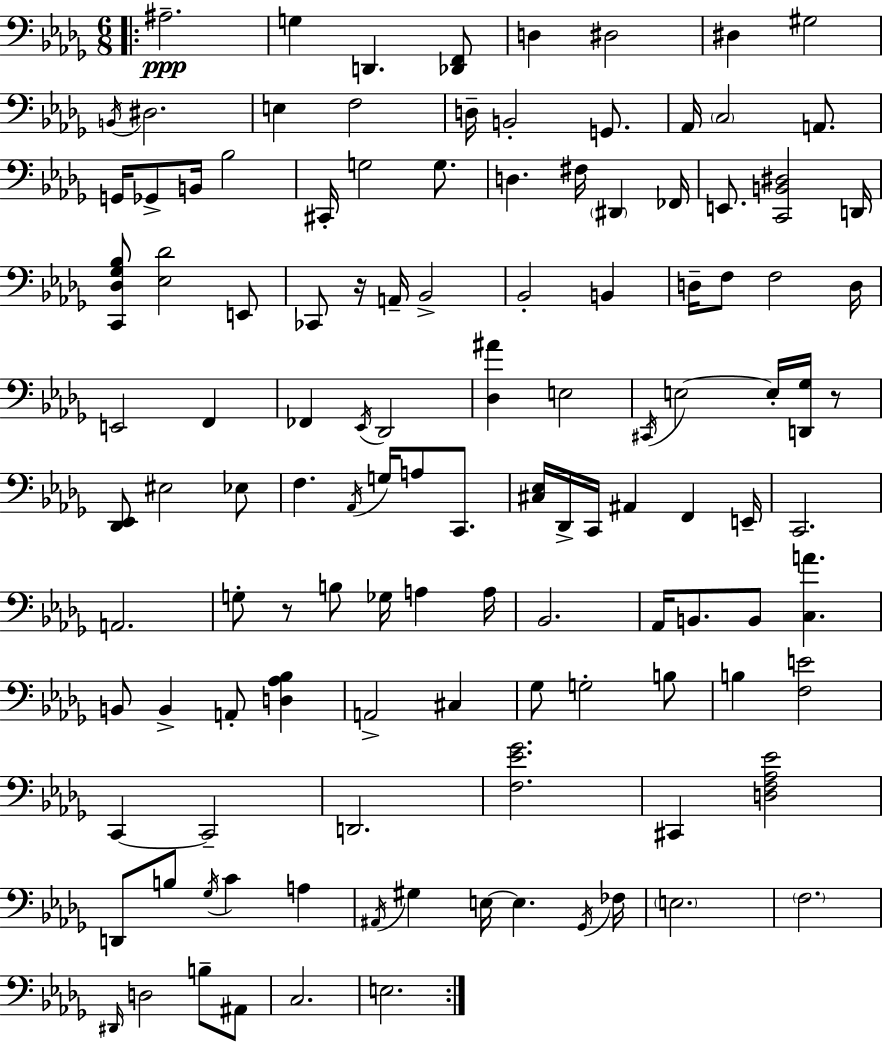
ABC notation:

X:1
T:
M:6/8
L:1/8
K:Bbm clef=bass
|: !ppp!!tenuto!^A,6 | =G,2 =D,,3 [_D,,F,,] | =D,2 ^D,4 | ^D,2 ^G,4 |
{/=B,,/2} ^D,6 | =E,2 F,4 | !tenuto!=D,/2 .=B,,4 =G,,3/2 | A,,/2 C,4 =A,,3/2 |
=G,,/2 !accent!_G,, =B,,/2 _B,4 | .^C,,/2 =G,4 =G,3/2 | =D,3 ^F,/2 ^D,,2 _F,,/2 | =E,,3/2 [C,,=B,,^D,]4 =D,,/2 |
[C,,D,G,B,] [E,D]4 =E,, | _C,, z/2 !tenuto!=A,,/2 !accent!B,,4 | .B,,4 =B,,2 | !tenuto!=D,/2 F, F,4 =D,/2 |
=E,,4 F,,2 | _F,,2 {/E,,/2} D,,4 | [D,^A]2 =E,4 | {/^C,,/2} =E,4- .=E,/2 [=D,,G,]/2 z |
[D,,E,,] ^E,4 _E, | F,3 {/A,,/2} =G,/2 =A, C,,3/2 | [^C,E,]/2 !accent!D,,/2 =C,,/2 ^A,,2 F,,2 !tenuto!=E,,/2 | C,,6 |
=A,,6 | .=G, z =B, _G,/2 =A,2 =A,/2 | B,,6 | A,,/2 =B,,3/2 =B,, [C,=A]3 |
=B,, !accent!=B,,2 .=A,, [=D,_A,_B,]2 | !accent!=A,,4 ^C,2 | G, .=G,4 =B, | =B,2 [F,=E]4 |
C,,2- !tenuto!C,,4 | =D,,6 | [F,EG]6 | ^C,,2 [=D,F,A,E]4 |
=D,, =B, {/G,/2} C2 =A,2 | {/^A,,/2} ^G,2 =E,/2- =E,3 {/_G,,/2} _F,/2 | =E,6 | F,6 |
{^D,,/2} =D,4 !tenuto!=B, ^A,, | C,6 | =E,6 :|